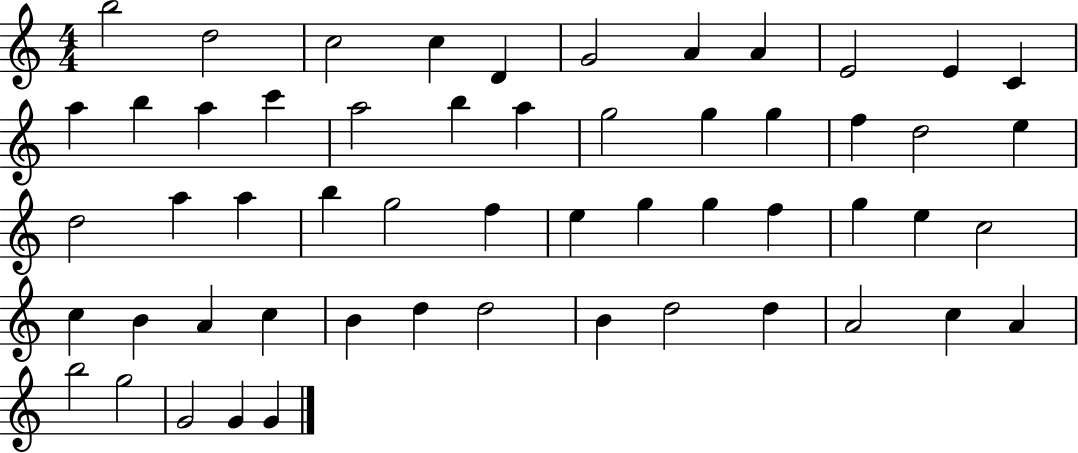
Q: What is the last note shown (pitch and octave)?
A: G4